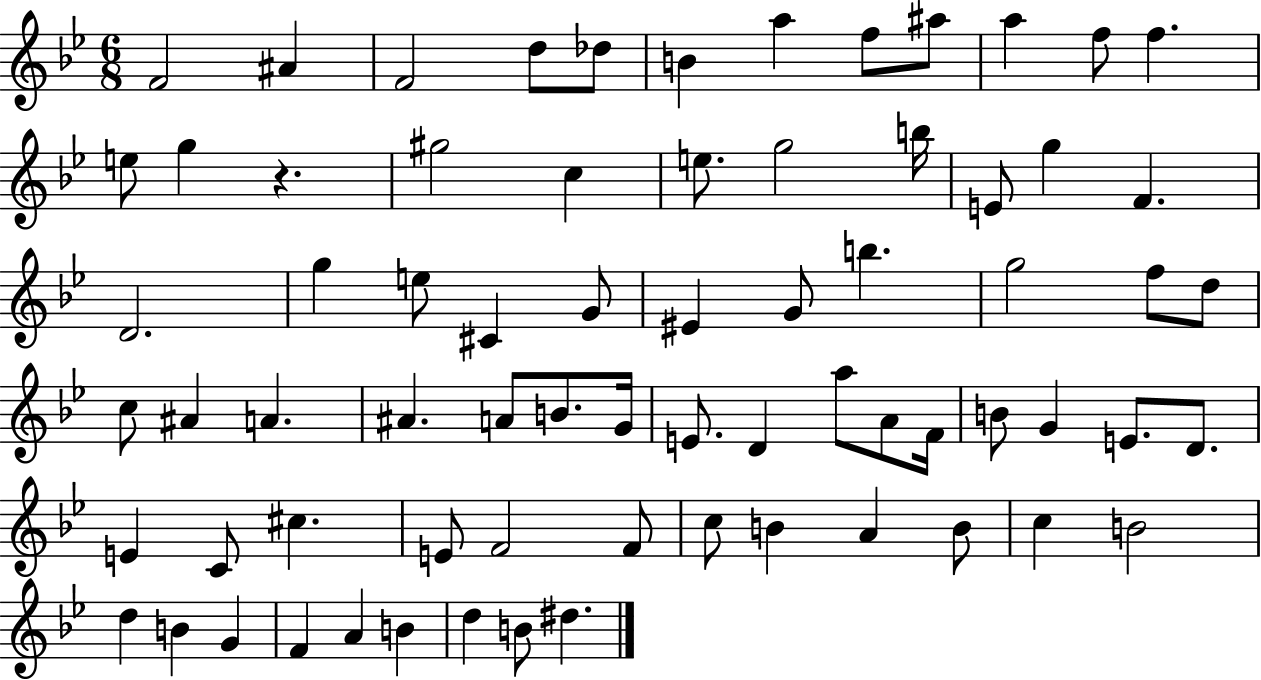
{
  \clef treble
  \numericTimeSignature
  \time 6/8
  \key bes \major
  f'2 ais'4 | f'2 d''8 des''8 | b'4 a''4 f''8 ais''8 | a''4 f''8 f''4. | \break e''8 g''4 r4. | gis''2 c''4 | e''8. g''2 b''16 | e'8 g''4 f'4. | \break d'2. | g''4 e''8 cis'4 g'8 | eis'4 g'8 b''4. | g''2 f''8 d''8 | \break c''8 ais'4 a'4. | ais'4. a'8 b'8. g'16 | e'8. d'4 a''8 a'8 f'16 | b'8 g'4 e'8. d'8. | \break e'4 c'8 cis''4. | e'8 f'2 f'8 | c''8 b'4 a'4 b'8 | c''4 b'2 | \break d''4 b'4 g'4 | f'4 a'4 b'4 | d''4 b'8 dis''4. | \bar "|."
}